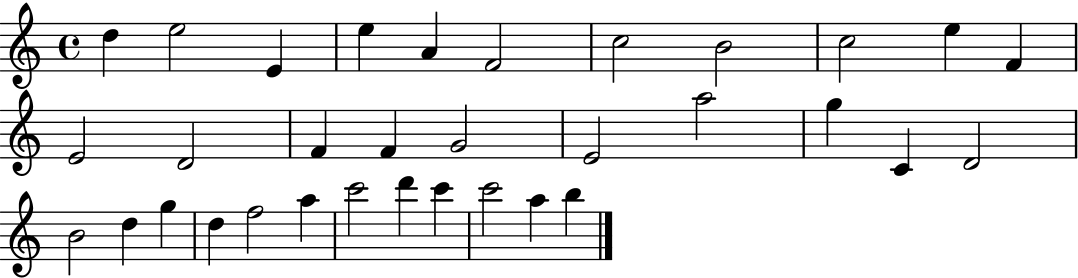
X:1
T:
M:C
L:1/8
K:C
d2 e4 E2 | e2 A2 F4 | c4 B4 | c4 e2 F2 |
E4 D4 | F2 F2 G4 | E4 a4 | g2 C2 D4 |
B4 d2 g2 | d2 f4 a2 | c'4 d'2 c'2 | c'4 a2 b2 |]